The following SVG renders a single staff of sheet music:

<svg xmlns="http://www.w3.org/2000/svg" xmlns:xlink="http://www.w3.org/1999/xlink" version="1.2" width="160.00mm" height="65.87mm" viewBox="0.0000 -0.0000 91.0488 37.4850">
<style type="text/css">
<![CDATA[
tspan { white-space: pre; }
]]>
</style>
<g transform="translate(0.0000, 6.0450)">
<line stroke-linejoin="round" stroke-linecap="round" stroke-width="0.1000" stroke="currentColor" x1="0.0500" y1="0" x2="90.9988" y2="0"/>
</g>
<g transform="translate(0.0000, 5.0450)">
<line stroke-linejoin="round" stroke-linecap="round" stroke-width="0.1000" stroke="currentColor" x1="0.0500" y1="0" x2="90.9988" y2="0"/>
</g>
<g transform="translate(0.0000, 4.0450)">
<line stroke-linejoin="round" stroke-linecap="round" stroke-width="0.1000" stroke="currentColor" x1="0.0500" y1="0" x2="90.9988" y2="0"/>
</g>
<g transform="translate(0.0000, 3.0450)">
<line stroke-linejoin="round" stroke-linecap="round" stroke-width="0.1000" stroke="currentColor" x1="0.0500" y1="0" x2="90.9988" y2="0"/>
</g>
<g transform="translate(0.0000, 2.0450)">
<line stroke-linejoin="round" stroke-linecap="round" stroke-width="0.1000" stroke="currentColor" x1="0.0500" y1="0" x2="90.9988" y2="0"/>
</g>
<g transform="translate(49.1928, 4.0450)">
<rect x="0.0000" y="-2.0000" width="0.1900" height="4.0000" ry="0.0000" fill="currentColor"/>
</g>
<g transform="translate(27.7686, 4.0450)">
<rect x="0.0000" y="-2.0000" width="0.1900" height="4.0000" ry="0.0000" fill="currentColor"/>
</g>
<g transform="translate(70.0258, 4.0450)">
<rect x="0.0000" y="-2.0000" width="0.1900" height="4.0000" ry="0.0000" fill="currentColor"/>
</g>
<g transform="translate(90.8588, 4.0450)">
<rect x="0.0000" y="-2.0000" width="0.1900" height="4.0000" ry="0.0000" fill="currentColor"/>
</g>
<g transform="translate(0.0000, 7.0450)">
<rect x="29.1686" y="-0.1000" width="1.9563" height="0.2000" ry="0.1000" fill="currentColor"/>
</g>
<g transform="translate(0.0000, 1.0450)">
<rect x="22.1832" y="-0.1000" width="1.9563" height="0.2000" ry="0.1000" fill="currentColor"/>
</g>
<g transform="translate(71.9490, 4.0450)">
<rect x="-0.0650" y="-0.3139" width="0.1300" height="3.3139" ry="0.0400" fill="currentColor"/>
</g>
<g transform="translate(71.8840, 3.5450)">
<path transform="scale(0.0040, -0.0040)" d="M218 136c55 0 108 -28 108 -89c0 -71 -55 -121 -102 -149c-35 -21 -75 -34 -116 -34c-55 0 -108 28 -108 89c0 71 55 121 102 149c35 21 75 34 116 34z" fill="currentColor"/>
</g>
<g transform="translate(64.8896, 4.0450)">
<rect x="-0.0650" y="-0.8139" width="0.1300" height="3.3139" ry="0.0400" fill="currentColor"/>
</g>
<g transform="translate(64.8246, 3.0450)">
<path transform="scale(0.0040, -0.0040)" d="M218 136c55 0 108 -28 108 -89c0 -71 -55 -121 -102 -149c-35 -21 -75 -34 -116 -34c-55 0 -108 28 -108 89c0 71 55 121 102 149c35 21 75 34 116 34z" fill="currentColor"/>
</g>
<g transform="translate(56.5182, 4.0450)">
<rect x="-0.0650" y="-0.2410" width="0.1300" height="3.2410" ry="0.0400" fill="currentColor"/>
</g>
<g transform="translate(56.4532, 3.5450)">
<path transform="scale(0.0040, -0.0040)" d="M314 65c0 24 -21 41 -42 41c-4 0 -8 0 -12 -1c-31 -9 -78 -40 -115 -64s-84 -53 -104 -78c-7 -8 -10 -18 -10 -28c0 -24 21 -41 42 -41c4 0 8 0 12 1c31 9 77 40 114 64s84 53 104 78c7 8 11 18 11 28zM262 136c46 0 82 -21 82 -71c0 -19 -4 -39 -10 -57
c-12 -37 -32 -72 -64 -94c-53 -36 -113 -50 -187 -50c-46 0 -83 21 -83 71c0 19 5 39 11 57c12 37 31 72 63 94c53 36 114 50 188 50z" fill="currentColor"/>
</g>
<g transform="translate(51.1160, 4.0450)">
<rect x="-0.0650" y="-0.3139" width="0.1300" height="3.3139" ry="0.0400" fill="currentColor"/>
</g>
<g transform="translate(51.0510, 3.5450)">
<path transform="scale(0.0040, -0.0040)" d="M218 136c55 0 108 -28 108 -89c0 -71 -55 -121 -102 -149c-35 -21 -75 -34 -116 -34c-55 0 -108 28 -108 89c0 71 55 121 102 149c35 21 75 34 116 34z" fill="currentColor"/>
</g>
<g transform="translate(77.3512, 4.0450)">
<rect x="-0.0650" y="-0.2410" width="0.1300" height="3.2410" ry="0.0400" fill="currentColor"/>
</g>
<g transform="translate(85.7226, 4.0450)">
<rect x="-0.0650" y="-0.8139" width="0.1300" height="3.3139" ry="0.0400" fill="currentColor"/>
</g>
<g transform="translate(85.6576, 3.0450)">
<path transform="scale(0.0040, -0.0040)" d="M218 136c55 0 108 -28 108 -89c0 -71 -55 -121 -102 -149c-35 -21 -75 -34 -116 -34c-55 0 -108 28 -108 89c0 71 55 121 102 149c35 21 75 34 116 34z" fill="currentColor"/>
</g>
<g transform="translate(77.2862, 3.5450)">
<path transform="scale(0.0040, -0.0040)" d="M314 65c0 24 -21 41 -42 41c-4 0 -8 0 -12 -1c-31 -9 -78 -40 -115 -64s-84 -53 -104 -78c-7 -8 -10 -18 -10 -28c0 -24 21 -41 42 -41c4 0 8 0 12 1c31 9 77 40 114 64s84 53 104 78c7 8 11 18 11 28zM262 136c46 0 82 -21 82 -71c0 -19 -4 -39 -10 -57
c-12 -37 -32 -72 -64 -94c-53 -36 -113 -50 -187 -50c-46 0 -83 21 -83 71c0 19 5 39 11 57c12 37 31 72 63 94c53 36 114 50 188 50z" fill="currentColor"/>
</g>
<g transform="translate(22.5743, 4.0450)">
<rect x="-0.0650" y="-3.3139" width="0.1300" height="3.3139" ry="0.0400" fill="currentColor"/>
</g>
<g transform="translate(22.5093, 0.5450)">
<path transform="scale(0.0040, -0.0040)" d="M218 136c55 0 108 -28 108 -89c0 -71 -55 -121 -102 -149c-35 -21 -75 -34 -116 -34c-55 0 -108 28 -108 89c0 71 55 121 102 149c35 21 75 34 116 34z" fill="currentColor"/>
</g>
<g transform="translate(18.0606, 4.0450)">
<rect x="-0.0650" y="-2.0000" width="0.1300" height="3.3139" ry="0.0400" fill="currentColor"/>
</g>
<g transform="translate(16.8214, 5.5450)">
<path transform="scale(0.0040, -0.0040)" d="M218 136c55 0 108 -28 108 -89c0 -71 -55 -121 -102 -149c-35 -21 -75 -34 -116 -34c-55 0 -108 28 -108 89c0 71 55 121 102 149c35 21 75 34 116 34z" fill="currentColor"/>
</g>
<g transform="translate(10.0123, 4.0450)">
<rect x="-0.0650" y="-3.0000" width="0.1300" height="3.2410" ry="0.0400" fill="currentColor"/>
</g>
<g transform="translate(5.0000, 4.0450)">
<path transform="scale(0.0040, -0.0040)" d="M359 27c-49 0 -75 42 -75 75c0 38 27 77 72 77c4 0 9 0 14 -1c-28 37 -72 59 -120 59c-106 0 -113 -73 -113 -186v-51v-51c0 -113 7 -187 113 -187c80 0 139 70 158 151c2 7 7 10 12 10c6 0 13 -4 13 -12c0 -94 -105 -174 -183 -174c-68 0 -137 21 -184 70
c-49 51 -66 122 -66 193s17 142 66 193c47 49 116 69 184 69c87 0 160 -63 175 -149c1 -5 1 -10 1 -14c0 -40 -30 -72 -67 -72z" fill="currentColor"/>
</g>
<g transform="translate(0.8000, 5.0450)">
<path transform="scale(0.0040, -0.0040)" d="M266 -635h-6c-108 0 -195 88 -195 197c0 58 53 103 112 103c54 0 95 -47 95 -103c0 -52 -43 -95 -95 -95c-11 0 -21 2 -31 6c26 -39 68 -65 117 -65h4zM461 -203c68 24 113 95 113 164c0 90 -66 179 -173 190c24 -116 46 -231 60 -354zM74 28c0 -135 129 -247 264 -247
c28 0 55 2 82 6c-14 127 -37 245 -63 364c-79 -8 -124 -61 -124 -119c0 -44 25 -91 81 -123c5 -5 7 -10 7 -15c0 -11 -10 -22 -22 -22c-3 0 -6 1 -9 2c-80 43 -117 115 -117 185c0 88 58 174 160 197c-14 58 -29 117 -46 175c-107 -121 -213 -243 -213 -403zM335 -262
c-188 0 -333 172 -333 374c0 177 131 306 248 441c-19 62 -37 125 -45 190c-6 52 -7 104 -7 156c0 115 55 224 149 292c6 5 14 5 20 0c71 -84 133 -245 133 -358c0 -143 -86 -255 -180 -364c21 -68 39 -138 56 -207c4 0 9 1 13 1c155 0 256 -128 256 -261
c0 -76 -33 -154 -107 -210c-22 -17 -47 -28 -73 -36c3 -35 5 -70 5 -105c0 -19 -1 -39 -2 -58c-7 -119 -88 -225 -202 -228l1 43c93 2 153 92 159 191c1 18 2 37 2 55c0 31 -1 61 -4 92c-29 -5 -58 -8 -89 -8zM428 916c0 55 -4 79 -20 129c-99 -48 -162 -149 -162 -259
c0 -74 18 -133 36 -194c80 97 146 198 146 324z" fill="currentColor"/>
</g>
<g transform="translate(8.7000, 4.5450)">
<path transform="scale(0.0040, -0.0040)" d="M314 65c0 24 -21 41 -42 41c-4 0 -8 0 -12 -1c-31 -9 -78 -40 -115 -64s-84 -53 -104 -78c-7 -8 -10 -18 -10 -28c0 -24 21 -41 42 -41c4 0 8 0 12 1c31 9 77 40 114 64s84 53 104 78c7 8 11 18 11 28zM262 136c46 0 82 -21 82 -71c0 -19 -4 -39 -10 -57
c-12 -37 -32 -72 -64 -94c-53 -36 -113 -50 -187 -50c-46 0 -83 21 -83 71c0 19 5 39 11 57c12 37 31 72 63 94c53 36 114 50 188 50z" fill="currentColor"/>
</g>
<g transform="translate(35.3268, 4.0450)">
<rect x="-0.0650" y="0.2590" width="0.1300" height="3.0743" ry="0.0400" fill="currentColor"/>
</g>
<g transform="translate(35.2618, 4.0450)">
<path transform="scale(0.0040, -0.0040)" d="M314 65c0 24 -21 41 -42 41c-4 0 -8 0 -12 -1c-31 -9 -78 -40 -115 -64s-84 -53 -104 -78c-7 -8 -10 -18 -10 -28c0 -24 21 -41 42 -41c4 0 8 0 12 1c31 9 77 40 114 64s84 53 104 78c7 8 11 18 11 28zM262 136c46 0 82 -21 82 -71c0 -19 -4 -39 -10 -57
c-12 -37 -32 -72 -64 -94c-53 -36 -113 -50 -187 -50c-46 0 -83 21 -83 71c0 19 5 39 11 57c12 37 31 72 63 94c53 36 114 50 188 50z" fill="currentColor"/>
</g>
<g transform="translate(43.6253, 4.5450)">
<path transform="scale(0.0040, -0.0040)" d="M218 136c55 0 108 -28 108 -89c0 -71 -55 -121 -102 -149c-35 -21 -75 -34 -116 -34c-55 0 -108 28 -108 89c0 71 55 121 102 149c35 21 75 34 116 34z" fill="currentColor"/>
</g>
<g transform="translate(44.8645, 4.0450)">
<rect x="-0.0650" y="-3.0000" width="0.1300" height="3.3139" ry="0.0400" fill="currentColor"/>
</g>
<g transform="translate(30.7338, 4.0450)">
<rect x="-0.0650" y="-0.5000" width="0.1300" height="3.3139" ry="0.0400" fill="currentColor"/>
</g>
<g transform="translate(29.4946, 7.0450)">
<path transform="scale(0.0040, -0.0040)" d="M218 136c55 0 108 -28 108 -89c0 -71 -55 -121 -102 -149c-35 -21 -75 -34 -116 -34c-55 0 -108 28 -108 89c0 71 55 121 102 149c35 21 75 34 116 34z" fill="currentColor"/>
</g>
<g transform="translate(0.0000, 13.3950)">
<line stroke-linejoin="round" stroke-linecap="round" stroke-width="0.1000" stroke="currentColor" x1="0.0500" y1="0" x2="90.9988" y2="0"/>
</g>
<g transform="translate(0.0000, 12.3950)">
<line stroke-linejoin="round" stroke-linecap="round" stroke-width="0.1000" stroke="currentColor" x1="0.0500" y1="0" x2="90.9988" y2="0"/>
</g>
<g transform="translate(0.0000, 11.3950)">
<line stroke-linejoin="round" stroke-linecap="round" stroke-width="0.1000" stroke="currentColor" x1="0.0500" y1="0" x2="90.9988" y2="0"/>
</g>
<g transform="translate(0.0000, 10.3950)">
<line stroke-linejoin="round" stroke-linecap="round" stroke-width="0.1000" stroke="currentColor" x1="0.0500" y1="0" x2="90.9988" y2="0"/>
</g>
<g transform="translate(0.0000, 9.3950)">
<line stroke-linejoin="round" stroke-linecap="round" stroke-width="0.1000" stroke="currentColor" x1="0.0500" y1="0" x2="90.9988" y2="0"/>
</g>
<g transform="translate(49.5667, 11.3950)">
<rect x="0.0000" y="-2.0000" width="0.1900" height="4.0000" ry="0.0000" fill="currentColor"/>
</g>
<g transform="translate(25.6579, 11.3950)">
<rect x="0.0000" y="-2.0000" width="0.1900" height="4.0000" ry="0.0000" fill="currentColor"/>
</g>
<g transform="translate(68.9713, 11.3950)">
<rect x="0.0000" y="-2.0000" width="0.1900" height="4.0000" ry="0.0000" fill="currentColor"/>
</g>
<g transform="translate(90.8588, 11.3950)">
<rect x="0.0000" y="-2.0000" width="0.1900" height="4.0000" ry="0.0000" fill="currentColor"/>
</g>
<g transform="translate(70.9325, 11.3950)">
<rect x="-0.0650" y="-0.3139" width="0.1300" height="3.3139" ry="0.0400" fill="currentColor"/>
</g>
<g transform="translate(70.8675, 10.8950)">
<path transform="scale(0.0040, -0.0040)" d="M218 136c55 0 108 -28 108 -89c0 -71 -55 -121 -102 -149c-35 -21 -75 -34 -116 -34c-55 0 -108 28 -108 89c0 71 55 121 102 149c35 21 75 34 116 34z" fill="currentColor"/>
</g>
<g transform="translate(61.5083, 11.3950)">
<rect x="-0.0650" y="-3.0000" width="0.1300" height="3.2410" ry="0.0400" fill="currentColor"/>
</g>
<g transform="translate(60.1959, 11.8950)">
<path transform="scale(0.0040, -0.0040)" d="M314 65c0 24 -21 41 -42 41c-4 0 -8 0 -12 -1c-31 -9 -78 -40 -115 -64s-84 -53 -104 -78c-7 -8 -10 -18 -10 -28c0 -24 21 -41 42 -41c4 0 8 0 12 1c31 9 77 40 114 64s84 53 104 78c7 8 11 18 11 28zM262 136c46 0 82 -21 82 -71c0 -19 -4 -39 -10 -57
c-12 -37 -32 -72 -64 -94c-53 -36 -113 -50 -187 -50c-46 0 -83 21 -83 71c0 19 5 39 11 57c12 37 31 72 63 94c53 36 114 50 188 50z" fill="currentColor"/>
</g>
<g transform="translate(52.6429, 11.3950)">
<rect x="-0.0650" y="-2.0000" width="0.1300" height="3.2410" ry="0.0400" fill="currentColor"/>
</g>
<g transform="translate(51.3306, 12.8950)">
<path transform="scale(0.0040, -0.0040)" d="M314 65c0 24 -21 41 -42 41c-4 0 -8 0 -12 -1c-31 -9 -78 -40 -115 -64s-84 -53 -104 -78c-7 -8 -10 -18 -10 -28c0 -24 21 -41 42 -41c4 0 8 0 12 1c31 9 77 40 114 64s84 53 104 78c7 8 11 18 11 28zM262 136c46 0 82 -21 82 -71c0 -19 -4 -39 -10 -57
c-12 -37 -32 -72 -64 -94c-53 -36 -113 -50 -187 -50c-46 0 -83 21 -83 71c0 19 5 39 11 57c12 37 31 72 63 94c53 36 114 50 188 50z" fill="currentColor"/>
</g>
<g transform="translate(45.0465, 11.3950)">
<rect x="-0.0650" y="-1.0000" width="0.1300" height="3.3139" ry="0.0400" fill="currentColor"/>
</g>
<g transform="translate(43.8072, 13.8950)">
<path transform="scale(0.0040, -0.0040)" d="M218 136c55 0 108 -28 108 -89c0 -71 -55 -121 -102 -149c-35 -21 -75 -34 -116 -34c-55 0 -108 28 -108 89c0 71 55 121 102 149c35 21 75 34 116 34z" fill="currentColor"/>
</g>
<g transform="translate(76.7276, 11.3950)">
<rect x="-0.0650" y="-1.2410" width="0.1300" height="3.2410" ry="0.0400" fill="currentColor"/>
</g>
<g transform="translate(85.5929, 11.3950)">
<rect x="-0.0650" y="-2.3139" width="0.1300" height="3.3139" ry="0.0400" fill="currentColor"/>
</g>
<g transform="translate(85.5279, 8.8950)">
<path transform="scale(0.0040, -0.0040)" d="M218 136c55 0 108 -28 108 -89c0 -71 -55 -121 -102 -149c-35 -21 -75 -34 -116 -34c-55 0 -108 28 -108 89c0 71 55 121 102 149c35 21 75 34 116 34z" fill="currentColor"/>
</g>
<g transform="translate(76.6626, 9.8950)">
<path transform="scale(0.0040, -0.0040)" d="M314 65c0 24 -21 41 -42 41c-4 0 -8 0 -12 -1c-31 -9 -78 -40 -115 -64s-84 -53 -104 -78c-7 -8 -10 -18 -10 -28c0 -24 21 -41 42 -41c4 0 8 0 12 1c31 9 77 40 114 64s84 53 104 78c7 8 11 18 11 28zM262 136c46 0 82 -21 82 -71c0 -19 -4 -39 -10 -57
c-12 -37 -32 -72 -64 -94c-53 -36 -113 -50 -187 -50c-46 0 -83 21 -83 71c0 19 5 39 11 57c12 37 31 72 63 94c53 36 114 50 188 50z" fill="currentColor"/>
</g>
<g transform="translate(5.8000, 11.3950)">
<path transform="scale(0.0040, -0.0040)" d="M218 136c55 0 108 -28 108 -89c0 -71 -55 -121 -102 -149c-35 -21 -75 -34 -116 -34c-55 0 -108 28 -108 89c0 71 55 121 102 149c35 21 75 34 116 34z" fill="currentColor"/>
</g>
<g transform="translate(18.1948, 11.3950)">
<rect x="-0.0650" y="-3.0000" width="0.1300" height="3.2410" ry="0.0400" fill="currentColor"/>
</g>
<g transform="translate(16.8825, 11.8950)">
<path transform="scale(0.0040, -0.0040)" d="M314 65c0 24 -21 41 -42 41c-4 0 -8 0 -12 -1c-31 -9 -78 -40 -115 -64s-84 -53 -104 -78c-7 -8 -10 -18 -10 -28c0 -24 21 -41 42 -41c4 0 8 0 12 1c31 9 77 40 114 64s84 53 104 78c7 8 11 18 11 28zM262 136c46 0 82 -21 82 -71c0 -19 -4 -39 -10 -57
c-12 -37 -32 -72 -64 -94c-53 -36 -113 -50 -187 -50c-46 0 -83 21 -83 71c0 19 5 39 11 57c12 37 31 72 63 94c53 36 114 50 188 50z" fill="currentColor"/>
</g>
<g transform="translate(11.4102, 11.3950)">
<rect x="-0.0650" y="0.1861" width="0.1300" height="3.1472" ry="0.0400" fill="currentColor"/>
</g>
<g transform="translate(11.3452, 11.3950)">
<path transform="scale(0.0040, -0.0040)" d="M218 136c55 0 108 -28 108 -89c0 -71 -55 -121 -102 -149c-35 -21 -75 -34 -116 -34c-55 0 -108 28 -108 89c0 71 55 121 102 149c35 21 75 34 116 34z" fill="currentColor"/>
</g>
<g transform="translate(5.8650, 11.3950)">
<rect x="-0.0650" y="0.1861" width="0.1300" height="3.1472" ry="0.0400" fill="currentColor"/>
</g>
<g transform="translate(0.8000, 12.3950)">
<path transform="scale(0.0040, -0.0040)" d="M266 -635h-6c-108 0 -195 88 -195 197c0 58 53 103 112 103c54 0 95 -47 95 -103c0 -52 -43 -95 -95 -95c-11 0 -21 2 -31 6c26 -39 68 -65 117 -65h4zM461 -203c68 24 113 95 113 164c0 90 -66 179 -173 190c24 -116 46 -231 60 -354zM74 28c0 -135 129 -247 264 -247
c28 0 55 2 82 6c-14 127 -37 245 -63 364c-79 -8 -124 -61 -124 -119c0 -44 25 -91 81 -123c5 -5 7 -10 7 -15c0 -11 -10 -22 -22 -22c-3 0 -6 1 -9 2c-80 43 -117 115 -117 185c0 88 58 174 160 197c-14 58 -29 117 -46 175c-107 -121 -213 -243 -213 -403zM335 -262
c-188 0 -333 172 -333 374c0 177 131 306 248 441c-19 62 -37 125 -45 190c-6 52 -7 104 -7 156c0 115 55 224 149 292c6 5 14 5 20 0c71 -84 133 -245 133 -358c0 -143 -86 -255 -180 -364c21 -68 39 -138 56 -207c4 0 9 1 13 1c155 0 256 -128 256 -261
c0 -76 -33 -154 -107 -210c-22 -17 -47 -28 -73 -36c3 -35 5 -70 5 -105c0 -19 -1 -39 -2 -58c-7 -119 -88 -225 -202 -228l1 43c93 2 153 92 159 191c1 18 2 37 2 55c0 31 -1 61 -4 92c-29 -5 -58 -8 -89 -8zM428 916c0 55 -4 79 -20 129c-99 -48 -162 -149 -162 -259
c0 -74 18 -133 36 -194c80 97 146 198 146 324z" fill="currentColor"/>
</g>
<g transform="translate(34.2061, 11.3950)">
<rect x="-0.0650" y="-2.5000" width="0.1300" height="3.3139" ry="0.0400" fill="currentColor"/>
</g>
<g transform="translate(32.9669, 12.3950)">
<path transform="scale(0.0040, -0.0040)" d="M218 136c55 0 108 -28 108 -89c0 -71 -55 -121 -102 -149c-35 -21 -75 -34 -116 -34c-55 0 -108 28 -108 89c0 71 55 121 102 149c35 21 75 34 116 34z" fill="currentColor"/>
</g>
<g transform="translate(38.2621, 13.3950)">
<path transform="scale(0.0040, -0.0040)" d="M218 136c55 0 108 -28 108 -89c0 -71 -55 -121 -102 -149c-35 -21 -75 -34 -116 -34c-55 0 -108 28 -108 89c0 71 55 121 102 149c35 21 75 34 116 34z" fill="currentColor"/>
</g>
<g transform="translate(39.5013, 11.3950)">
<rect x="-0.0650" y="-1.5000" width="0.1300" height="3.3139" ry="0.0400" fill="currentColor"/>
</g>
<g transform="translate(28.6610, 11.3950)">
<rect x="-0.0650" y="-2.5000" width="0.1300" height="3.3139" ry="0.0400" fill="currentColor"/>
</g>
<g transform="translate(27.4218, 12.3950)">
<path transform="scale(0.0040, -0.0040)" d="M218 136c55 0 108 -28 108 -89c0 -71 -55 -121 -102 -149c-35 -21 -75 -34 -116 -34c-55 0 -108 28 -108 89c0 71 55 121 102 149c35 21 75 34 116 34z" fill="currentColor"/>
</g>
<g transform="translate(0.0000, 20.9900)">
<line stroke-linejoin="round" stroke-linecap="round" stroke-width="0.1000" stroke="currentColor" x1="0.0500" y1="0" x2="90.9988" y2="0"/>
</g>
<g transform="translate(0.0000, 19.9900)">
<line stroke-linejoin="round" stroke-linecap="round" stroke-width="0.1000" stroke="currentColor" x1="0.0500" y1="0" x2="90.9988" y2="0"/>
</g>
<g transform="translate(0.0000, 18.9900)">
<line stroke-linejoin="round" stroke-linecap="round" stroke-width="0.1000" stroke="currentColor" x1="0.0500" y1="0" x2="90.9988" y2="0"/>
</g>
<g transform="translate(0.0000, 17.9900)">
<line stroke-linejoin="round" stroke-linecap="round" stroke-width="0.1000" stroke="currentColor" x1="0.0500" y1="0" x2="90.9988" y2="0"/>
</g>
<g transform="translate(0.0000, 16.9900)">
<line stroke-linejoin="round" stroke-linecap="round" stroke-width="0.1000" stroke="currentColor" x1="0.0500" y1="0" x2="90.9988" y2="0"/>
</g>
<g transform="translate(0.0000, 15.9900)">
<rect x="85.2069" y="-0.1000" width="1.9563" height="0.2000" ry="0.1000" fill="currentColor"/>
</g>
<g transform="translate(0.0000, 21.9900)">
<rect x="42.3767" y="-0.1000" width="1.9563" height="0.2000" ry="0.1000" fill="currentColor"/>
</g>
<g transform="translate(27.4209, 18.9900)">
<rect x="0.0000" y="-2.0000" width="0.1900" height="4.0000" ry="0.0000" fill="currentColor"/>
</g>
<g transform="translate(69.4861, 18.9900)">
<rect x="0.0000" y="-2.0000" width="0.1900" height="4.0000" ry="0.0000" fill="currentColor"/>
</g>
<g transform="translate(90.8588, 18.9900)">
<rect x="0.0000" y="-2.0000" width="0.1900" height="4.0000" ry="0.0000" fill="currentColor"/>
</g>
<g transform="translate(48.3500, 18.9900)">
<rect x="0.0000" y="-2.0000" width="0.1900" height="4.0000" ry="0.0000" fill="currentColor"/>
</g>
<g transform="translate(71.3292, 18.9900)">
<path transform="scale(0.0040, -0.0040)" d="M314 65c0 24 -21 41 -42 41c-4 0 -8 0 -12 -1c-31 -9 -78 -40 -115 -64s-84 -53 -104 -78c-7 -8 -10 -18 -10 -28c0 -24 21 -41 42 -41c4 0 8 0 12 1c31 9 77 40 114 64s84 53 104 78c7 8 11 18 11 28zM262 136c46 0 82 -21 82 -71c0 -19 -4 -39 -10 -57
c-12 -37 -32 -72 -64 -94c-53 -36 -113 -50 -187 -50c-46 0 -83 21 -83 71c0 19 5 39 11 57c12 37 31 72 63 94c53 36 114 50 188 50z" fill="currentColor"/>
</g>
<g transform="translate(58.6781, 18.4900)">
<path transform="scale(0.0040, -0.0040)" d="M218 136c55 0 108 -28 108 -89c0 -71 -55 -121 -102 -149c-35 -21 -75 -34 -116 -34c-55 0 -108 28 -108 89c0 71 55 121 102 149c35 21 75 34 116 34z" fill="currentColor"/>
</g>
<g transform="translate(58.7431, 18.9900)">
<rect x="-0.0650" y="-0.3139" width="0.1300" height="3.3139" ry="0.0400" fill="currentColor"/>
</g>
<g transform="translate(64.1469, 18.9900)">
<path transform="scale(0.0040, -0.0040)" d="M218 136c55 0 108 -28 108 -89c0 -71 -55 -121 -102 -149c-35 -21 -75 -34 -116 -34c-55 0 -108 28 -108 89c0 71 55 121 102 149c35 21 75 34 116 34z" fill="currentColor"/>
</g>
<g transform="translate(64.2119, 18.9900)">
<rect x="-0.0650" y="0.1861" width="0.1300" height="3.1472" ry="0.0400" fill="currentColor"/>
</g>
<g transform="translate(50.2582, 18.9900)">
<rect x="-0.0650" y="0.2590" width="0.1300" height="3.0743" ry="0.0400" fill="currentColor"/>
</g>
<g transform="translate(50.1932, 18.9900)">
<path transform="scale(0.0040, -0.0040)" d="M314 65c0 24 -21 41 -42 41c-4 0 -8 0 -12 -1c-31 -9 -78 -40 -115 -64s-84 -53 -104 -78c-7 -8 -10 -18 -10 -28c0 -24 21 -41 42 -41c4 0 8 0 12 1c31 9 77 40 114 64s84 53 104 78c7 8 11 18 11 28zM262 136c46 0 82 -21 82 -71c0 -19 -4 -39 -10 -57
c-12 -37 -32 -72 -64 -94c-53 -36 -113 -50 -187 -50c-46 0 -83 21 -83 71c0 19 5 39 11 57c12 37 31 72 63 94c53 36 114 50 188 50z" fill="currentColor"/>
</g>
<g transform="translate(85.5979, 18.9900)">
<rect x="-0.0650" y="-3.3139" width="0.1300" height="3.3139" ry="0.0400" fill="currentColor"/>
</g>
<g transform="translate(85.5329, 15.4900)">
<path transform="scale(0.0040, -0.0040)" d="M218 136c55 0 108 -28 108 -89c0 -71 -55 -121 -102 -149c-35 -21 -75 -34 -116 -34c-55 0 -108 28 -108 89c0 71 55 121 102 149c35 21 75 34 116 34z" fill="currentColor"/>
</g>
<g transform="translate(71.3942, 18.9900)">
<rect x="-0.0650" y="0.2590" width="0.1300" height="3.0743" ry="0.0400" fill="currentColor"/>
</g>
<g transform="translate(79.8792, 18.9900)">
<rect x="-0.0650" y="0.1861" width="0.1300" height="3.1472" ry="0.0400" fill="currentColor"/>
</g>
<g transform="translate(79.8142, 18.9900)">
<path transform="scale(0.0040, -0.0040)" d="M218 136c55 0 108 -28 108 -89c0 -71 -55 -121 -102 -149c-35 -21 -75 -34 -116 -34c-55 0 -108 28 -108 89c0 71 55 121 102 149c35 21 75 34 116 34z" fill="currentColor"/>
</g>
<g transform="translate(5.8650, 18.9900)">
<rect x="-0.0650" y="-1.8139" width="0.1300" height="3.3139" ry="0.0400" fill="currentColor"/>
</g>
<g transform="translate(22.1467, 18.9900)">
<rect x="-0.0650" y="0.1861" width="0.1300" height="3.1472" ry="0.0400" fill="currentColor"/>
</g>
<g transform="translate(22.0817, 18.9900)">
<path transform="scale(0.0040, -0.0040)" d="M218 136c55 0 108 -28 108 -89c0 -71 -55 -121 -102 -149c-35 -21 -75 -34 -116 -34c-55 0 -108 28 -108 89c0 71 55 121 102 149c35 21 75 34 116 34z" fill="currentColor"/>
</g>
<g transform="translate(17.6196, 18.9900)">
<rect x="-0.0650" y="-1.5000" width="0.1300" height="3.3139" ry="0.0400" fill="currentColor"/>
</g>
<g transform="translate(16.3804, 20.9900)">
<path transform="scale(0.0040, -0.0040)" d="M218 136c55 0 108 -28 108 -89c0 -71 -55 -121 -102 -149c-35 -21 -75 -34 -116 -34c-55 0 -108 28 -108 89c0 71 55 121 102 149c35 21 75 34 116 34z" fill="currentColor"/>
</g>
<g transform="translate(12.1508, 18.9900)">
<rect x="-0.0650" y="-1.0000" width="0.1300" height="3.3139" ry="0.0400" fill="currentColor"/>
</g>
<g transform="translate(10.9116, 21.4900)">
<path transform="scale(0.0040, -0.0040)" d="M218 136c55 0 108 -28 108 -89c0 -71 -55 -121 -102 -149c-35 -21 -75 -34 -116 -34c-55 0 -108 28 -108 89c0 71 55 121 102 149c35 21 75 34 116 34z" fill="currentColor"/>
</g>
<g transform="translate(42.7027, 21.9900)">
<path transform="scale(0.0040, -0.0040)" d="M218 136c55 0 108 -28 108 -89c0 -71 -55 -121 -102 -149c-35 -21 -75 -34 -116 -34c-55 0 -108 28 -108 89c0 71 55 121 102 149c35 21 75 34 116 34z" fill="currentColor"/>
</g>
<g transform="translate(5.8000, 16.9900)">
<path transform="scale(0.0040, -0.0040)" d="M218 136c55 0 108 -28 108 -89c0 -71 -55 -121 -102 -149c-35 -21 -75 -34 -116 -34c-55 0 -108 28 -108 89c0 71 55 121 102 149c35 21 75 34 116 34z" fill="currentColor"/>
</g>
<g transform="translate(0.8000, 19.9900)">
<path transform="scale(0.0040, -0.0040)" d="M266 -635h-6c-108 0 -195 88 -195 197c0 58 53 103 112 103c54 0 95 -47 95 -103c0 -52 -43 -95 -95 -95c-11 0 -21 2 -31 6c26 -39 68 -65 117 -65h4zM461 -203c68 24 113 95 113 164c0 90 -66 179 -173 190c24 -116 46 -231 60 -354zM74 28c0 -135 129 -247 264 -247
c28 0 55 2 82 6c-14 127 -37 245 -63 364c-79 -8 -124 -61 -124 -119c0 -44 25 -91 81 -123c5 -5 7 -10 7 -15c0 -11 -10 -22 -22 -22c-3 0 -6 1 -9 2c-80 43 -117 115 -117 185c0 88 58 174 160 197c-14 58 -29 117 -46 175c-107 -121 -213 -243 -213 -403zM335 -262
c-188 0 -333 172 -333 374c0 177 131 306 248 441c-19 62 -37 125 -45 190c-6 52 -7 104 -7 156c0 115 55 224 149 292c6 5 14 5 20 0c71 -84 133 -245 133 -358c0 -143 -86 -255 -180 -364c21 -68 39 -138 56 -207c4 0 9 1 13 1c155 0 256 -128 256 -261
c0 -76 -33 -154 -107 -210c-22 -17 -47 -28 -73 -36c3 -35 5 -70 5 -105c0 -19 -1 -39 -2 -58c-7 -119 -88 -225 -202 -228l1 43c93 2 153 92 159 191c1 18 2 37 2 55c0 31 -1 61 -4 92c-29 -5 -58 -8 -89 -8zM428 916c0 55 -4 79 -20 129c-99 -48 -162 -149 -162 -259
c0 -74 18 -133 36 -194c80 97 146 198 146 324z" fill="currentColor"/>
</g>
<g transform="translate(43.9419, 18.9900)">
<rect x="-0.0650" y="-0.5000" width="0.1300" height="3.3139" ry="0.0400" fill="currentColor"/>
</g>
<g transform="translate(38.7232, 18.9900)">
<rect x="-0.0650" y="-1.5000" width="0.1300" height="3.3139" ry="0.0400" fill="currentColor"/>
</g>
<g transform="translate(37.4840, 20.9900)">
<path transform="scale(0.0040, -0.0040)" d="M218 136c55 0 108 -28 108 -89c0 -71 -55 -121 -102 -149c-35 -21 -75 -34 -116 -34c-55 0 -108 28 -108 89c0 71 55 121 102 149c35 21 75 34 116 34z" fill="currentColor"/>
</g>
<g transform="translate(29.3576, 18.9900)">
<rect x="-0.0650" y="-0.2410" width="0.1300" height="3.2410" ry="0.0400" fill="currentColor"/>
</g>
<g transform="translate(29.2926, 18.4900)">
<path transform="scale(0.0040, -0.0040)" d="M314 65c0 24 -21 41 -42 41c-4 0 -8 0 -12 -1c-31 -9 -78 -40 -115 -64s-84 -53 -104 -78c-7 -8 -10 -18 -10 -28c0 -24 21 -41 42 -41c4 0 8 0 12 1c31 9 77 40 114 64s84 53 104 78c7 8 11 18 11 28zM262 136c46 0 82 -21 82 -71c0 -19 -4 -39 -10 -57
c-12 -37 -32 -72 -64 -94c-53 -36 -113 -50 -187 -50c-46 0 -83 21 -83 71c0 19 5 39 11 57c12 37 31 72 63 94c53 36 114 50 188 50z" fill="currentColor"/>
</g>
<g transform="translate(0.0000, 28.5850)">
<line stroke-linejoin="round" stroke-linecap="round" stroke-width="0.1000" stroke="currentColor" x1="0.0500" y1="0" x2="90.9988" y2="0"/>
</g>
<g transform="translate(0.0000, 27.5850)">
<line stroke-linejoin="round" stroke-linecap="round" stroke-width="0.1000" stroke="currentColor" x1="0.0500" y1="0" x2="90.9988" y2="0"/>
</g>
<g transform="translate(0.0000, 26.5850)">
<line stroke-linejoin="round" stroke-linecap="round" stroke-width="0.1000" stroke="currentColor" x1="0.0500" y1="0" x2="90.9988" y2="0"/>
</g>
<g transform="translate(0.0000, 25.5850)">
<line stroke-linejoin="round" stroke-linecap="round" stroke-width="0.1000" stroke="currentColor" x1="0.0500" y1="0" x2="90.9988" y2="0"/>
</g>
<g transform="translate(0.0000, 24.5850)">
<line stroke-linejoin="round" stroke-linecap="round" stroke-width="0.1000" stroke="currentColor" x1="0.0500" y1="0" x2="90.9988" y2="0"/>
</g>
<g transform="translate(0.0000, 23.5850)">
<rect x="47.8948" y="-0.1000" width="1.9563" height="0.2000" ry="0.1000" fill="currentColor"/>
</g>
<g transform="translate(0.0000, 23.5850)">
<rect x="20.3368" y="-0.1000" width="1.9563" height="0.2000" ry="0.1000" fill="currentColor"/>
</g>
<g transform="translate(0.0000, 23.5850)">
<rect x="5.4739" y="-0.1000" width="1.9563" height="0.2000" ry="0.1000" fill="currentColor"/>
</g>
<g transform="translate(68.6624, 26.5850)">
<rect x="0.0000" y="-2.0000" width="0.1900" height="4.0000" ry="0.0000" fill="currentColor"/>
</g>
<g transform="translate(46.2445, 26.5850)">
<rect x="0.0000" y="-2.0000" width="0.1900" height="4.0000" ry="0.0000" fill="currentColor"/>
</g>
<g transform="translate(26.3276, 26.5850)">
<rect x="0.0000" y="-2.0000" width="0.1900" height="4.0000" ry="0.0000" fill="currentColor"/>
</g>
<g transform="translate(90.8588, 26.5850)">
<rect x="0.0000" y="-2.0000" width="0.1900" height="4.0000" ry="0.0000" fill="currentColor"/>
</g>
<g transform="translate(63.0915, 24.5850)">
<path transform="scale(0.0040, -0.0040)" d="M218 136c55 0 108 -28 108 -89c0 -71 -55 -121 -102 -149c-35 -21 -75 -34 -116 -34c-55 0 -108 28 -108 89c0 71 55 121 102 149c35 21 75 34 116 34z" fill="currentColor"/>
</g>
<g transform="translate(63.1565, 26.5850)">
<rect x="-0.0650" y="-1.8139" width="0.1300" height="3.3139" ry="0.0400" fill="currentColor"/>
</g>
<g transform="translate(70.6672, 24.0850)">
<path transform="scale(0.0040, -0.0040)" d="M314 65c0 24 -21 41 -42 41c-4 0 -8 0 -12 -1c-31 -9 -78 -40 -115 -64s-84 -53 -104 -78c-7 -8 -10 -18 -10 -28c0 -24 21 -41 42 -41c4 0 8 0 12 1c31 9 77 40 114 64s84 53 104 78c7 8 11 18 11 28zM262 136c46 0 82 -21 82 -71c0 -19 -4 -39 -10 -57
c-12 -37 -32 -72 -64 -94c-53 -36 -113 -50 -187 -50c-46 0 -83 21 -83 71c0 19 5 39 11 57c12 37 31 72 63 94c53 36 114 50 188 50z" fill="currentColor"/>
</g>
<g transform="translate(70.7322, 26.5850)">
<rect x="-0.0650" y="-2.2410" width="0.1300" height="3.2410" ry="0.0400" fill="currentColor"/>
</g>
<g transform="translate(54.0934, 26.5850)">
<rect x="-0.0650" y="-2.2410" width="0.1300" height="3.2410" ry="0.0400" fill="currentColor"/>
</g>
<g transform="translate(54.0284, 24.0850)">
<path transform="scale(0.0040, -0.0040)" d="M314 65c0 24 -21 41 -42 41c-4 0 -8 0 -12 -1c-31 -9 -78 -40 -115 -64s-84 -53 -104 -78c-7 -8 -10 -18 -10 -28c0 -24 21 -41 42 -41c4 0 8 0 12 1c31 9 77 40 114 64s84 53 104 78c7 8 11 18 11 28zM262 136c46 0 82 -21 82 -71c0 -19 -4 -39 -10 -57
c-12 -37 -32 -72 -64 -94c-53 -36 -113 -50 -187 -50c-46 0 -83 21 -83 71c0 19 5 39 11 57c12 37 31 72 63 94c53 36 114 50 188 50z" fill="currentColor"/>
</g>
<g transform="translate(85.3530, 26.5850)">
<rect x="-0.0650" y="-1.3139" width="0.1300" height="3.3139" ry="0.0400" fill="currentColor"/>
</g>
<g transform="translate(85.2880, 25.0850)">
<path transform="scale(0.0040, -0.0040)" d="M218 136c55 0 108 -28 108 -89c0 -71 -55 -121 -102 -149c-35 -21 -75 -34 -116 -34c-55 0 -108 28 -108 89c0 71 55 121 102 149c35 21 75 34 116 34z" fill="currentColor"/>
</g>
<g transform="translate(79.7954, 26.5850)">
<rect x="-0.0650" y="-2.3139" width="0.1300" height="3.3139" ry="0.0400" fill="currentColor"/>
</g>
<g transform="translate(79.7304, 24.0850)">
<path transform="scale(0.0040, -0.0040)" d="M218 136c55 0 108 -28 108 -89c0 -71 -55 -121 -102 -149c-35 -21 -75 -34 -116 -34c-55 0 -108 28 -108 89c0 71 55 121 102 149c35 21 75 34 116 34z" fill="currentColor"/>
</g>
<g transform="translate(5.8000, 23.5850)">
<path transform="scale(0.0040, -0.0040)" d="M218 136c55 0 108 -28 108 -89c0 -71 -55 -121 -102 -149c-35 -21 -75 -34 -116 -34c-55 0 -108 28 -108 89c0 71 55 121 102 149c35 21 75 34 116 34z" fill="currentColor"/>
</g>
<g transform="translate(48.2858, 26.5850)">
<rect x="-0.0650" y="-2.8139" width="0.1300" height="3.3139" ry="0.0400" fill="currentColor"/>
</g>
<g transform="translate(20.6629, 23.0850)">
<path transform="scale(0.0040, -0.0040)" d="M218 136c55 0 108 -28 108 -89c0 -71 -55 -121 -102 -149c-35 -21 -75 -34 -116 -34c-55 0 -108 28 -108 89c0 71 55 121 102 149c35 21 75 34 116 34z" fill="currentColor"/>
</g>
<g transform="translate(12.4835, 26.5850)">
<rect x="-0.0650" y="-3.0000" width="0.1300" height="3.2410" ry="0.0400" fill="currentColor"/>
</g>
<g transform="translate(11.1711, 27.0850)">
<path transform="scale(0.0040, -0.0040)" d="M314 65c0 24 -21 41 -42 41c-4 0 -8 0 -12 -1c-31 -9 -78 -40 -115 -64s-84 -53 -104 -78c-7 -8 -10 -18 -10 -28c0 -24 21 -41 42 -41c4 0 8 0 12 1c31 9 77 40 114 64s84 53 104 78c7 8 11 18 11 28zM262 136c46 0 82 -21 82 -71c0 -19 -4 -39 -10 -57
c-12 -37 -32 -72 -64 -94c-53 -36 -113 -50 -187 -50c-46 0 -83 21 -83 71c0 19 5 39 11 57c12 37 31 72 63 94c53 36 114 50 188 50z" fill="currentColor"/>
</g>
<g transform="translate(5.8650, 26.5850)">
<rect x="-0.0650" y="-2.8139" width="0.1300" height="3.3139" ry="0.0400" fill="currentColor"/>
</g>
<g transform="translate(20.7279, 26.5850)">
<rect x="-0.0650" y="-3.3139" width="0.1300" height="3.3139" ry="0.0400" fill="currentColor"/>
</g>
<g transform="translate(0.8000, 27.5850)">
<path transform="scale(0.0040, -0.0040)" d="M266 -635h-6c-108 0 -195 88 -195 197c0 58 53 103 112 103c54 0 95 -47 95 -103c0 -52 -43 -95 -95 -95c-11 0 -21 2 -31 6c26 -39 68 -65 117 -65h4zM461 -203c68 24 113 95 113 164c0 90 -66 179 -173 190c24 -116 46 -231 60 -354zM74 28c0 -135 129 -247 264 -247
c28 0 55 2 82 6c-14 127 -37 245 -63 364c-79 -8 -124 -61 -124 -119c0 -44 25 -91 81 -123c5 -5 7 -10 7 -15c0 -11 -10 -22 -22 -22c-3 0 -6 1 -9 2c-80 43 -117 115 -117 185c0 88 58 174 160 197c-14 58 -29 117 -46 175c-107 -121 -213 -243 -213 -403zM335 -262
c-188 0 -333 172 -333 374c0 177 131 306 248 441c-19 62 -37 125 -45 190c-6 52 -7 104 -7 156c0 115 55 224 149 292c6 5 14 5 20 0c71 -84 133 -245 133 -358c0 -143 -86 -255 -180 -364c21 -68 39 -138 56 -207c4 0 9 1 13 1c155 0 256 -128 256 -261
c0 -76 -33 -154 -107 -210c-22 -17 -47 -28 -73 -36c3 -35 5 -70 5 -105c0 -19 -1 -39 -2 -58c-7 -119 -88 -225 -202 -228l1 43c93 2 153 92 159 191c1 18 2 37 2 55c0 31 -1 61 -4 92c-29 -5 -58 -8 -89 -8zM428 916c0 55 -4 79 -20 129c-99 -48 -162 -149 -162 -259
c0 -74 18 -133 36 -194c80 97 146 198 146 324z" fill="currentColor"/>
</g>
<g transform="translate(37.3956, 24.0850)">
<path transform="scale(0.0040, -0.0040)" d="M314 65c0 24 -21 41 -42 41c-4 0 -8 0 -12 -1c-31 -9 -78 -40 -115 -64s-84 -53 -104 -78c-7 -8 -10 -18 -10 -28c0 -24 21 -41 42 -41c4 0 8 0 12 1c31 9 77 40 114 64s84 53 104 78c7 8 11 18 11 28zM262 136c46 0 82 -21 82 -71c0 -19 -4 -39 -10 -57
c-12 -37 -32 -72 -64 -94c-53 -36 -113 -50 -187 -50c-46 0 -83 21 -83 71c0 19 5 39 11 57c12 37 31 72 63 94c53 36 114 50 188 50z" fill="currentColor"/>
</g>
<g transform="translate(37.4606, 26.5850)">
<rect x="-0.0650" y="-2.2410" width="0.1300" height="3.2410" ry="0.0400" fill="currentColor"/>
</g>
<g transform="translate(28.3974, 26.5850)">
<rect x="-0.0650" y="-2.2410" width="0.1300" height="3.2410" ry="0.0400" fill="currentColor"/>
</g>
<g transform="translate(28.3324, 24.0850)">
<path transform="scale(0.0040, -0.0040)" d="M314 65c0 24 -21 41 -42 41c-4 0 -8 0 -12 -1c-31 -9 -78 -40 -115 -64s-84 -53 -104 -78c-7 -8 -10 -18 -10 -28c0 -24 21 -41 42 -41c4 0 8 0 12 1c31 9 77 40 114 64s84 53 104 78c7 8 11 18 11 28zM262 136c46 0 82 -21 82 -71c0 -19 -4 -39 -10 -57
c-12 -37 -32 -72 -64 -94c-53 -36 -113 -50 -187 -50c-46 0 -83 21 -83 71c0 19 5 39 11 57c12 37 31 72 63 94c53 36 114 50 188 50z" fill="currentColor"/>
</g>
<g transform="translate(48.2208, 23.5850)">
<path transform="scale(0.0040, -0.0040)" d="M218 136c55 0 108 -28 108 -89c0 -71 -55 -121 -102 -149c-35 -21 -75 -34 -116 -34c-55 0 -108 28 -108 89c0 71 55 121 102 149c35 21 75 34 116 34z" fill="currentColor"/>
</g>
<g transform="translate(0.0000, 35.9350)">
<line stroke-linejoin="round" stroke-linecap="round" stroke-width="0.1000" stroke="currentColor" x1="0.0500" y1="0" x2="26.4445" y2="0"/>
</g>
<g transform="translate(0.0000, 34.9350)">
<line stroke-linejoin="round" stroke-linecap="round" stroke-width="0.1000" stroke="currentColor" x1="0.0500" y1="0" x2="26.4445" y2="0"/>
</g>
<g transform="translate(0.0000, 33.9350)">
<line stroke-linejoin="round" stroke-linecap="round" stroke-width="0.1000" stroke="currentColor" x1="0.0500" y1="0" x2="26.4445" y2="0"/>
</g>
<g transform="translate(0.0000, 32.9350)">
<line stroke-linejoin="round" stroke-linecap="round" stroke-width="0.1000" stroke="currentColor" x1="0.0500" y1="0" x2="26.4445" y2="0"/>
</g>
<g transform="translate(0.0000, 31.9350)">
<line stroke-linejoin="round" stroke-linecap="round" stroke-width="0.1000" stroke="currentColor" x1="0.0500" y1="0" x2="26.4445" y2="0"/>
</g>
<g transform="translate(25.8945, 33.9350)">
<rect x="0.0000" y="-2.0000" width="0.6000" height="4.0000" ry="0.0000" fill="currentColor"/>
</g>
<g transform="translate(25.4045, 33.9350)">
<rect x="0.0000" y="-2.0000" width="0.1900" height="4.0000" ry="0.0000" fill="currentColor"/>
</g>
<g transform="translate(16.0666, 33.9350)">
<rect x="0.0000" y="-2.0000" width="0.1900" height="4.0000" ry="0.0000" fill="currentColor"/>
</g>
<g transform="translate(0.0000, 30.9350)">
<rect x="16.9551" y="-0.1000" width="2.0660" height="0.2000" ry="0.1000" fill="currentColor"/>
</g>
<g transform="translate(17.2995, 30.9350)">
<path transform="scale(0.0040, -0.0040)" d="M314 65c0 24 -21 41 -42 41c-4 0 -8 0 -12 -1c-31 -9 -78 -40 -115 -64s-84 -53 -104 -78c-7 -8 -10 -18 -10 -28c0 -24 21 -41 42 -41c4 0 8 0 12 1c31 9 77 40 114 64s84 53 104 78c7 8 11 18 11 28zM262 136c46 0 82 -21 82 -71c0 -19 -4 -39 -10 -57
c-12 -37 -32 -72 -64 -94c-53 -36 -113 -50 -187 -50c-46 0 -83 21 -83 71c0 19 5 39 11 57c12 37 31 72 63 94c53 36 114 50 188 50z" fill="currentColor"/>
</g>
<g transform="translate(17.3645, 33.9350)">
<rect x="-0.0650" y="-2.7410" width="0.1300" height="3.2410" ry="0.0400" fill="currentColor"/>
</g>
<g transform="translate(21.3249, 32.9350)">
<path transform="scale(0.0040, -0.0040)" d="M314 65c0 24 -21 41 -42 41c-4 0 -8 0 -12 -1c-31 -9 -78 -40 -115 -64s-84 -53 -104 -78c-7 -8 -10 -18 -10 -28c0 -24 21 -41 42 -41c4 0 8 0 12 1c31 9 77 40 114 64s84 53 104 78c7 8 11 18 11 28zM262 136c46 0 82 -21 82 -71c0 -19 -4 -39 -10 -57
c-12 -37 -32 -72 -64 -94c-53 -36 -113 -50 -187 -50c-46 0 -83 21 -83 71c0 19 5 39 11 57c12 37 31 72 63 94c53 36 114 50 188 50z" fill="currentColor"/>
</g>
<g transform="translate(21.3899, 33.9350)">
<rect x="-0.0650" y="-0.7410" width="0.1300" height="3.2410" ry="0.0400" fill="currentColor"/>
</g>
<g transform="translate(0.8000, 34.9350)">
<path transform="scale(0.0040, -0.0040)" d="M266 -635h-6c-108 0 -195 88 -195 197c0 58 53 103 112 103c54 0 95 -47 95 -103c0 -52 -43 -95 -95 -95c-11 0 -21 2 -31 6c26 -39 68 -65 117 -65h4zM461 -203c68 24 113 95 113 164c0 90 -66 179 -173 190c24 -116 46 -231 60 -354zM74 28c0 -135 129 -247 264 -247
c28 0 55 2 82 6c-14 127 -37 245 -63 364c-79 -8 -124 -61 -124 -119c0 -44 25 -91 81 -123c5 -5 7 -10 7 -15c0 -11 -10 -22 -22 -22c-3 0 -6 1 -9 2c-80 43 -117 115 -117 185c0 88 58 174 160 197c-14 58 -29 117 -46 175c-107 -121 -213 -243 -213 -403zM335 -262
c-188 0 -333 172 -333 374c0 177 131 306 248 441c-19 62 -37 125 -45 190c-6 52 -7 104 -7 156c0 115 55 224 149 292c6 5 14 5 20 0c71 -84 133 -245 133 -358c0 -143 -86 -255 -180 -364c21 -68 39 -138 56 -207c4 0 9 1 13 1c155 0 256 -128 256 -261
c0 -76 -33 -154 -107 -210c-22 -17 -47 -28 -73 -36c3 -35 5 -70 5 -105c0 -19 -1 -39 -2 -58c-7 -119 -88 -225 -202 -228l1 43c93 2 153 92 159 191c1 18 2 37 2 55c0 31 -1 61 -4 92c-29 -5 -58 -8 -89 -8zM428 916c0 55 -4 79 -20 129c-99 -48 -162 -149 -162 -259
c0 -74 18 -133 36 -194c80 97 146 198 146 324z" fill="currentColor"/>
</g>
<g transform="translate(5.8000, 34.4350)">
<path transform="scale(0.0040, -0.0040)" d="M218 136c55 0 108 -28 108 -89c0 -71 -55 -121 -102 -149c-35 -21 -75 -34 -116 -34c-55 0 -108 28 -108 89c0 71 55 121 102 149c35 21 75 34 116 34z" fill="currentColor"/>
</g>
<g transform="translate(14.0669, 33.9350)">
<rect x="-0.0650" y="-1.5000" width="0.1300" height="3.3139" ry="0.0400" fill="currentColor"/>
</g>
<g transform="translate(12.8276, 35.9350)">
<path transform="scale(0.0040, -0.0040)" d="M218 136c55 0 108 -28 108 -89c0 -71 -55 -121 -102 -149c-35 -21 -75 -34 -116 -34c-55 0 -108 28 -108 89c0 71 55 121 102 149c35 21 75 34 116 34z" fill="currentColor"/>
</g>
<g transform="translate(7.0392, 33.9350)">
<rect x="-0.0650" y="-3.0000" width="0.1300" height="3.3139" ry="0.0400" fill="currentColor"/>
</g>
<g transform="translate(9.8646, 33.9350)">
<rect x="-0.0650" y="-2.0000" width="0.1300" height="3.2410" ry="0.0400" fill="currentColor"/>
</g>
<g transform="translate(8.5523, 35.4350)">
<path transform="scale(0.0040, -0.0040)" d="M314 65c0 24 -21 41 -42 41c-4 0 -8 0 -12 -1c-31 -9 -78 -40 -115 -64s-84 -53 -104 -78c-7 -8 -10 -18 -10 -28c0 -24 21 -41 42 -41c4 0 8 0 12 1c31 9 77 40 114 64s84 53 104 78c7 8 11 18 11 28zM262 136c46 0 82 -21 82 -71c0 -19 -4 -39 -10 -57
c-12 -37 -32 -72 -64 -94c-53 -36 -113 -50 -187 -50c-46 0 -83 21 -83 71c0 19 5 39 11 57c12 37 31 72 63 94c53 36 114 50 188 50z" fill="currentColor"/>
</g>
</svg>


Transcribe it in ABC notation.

X:1
T:
M:C
L:1/8
K:C
A4 F2 b2 | C2 B4 A2 | c2 c4 d2 | c2 c4 d2 |
B2 B2 A4 | G2 G2 E2 D2 | F4 A4 | c2 e4 g2 |
f2 D2 E2 B2 | c4 E2 C2 | B4 c2 B2 | B4 B2 b2 |
a2 A4 b2 | g4 g4 | a2 g4 f2 | g4 g2 e2 |
A2 F4 E2 | a4 d4 |]